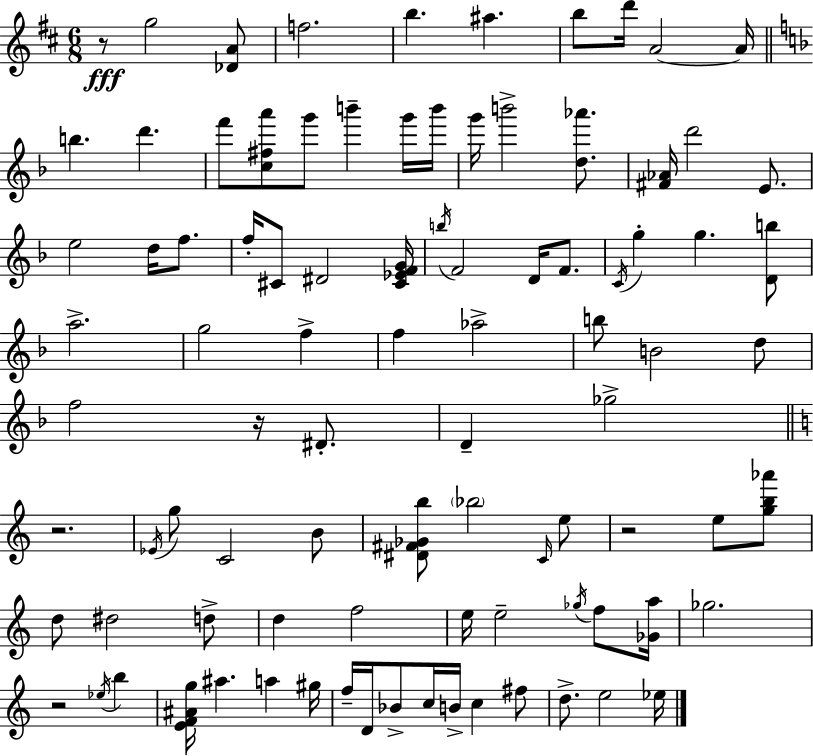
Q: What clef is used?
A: treble